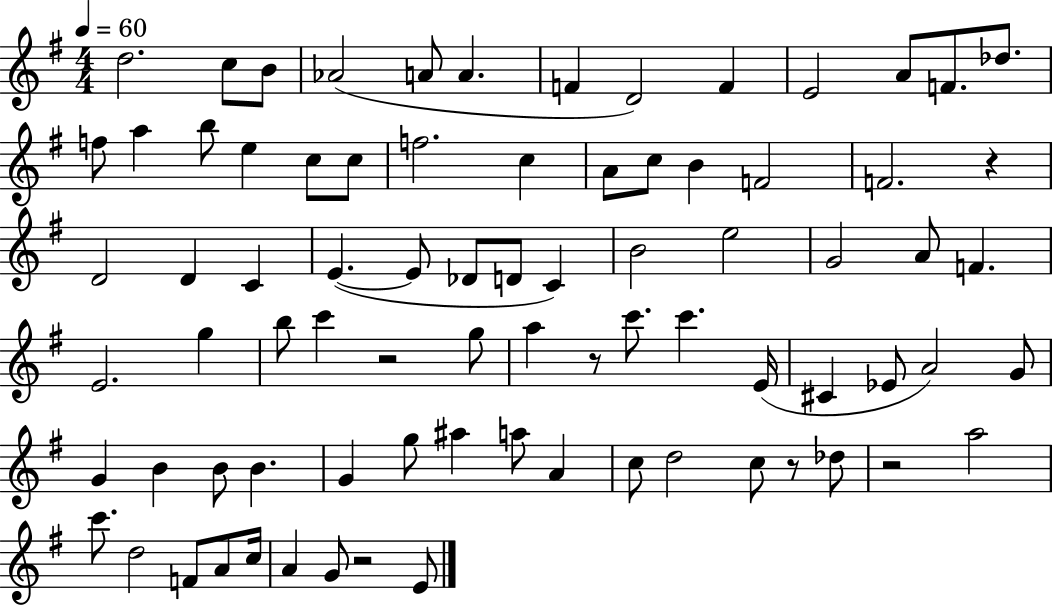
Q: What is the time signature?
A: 4/4